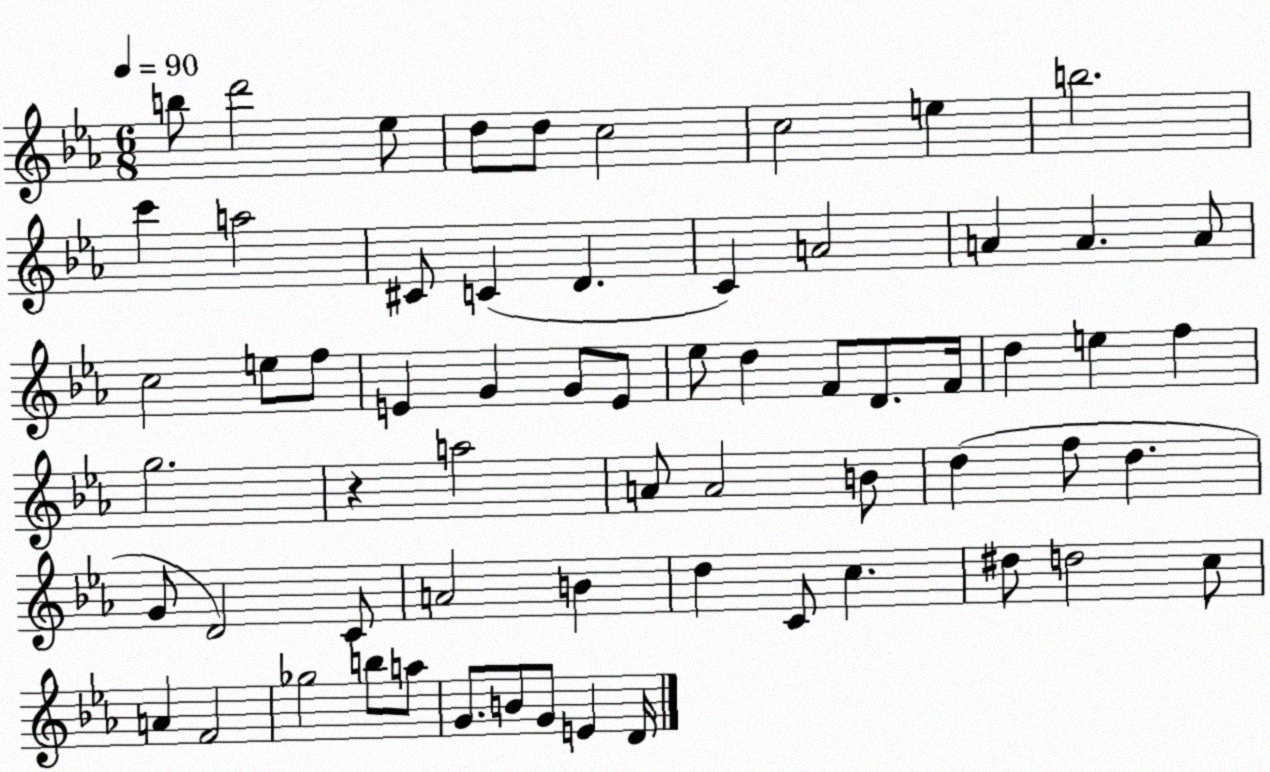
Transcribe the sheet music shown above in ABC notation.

X:1
T:
M:6/8
L:1/8
Q:1/4=90
K:Eb
=b d'4 e | d d c4 | c4 =e2 | =b6 |
c'2 =a4 | ^C (=C2 D3 | C2) =A4 | =A2 =A3 =A |
c4 =e f | =E2 G2 G =E | e d2 F D3/2 F/2 | d2 =e2 f2 |
g6 | z2 =a4 | =A =A4 =B | (d2 f d3 |
G D4) C | =A4 =B2 | d2 C c3 | ^d =d4 c |
=A2 F4 | _g4 =b =a | G3/2 =B G =E2 D/2 |]